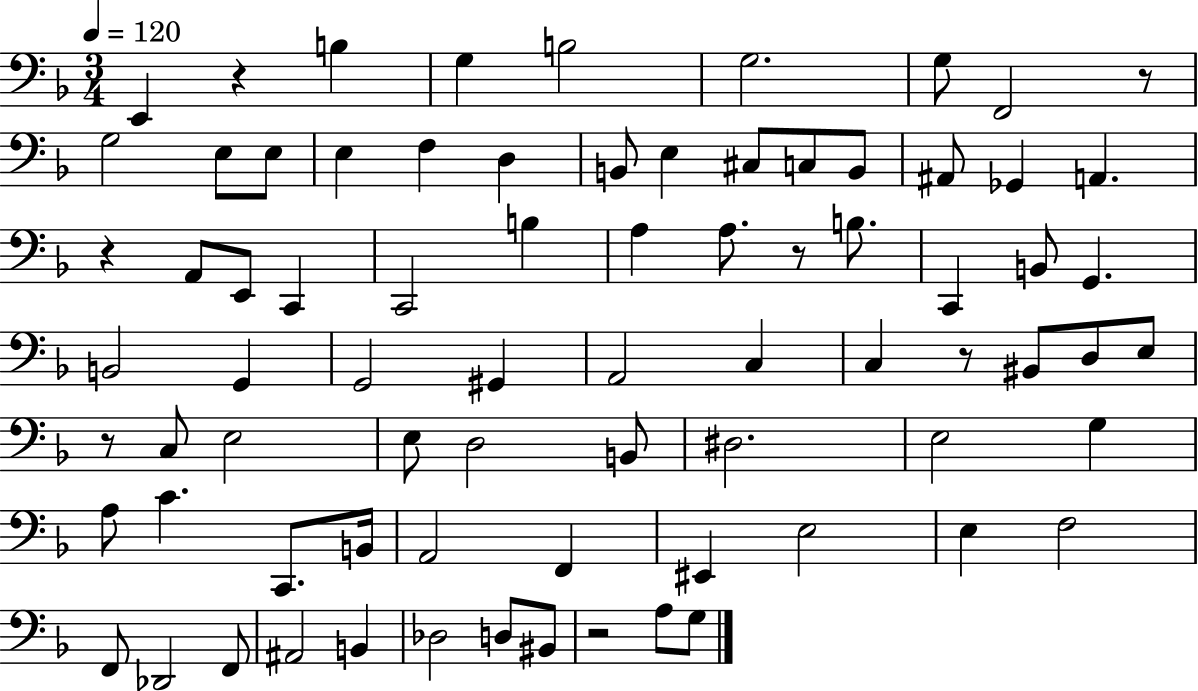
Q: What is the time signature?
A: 3/4